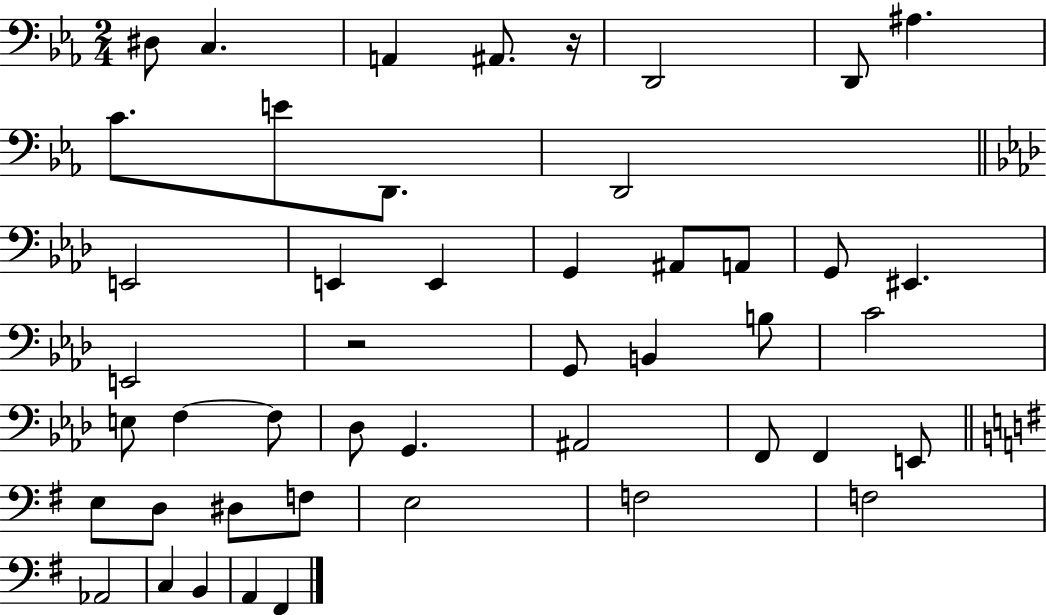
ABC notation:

X:1
T:
M:2/4
L:1/8
K:Eb clef=bass
^D, C,3 | =A,,2 ^A,,3/2 z/2 | D,,4 | D,, ^A,3 |
C3/2 =E D,,3/2 | D,,4 ||
K:Ab clef=bass
=E,,4 | =E,,2 =E,,2 | G,,2 ^A,, =A,, | G,, ^E,,3 |
=E,,4 | z4 | G,, =B,,2 =B, | C4 |
=E, F,2- F, | D, G,,3 | ^A,,4 | F,, F,,2 =E,, ||
K:G clef=bass
E, D, ^D, =F, | E,4 | =F,4 | =F,4 |
_A,,4 | C,2 B,,2 | A,,2 F,,2 |]